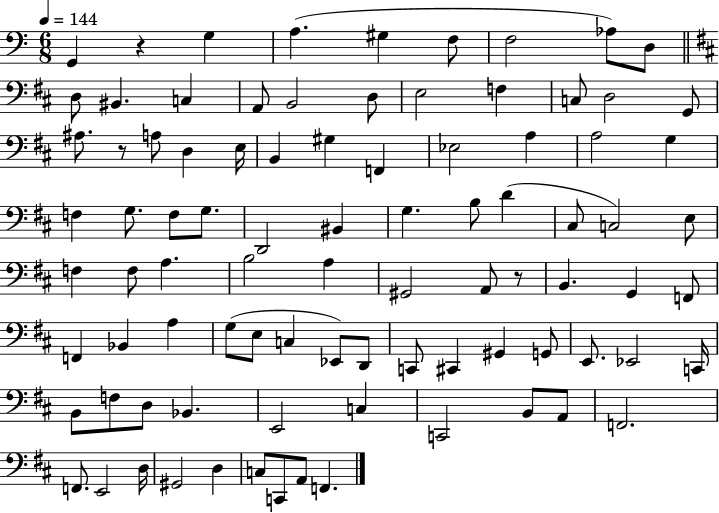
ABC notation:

X:1
T:
M:6/8
L:1/8
Q:1/4=144
K:C clef=bass
G,,2 z2 G,2 | (A,3 ^G,2 F, | F,4 _A,) D, ||
K:Bm clef=bass
D, ^B,,3 =C,2 | A,, B,,4 D, | E,4 =F,2 | =C, D,4 G,, |
^A,3/2 z =A, D,2 E,/2 | B,,2 ^G,2 =F,,2 | _E,4 A,2 | A,4 G,2 |
=F,2 G,3/2 =F, G,3/2 | D,,4 ^B,,2 | G,3 B, (D2 | C, =C,4) E, |
=F,2 =F, A,3 | B,4 A,2 | ^G,,4 A,, z | B,,3 G,,2 =F,, |
=F,,2 _B,,2 A,2 | (G, E, =C,2 _E,,) D,, | =C,, ^C,,2 ^G,,2 =G,, | E,,3/2 _E,,4 =C,,/2 |
B,, =F, D, _B,,3 | E,,4 =C,2 | =C,,4 B,, A,, | =F,,6 |
=F,,3/2 E,,4 D,/2 | ^G,,4 D,2 | =C, =C,, A,, =F,,3 |]